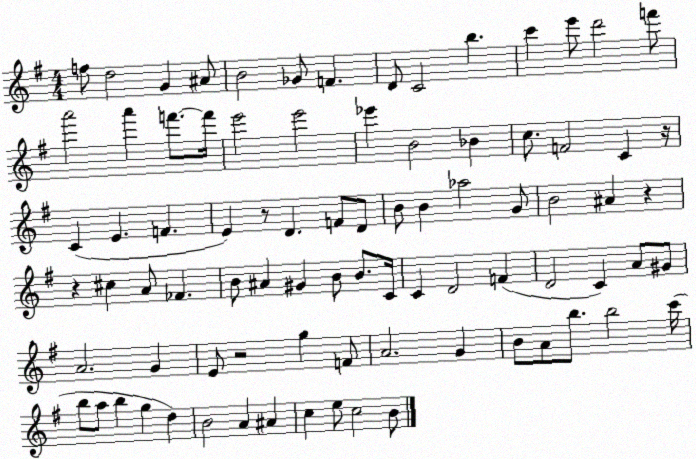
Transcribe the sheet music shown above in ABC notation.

X:1
T:
M:4/4
L:1/8
K:G
=f d4 G2 ^A | B4 _G =F3 | D C4 b3 | c'2 e' d'4 =f' |
a'4 a'2 =f'3/2- =f'/2 | e'4 e'4 | _e'2 B4 _B2 | c3/2 =F4 C2 z/2 |
(C2 E3 =F3 | E2) z D3 =F D | B B2 _a4 G | B4 ^A2 z2 |
z2 ^c2 A _F3 | B ^A2 ^G2 B B3/2 C/2 | C2 D4 (=F2 | D4 C2) A ^G |
A6 G2 | E z4 g2 =F | A6 G2 | B A b3/2 b4 (c'/2 |
b a b2 g2 d2) | B4 A2 ^A2 | c2 e c4 B |]